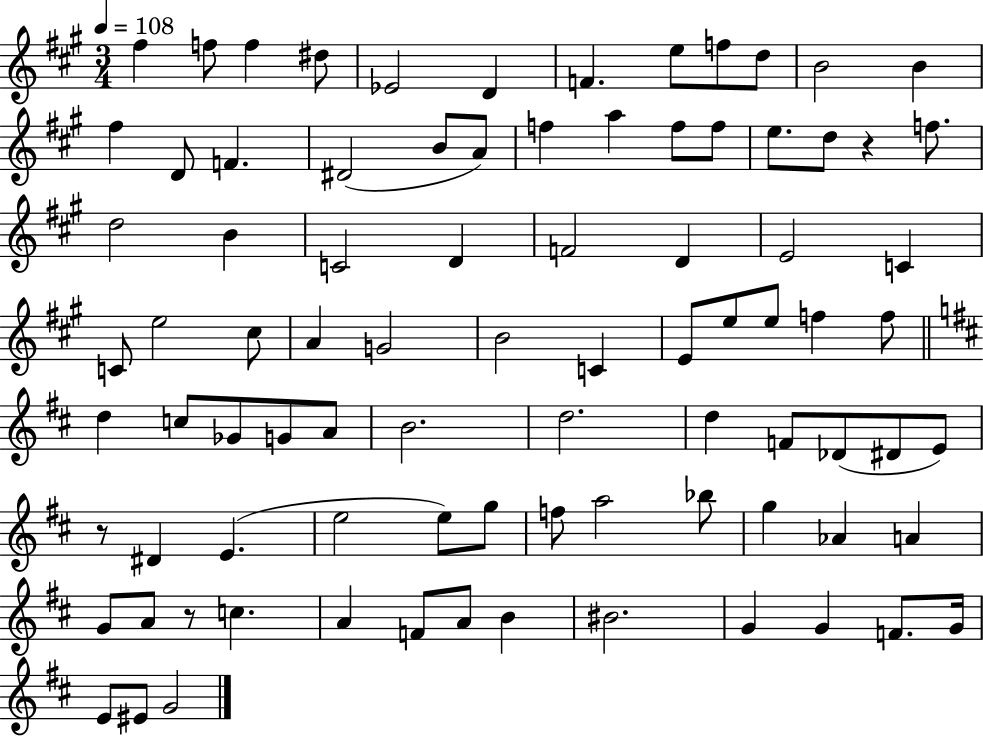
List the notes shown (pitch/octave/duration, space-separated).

F#5/q F5/e F5/q D#5/e Eb4/h D4/q F4/q. E5/e F5/e D5/e B4/h B4/q F#5/q D4/e F4/q. D#4/h B4/e A4/e F5/q A5/q F5/e F5/e E5/e. D5/e R/q F5/e. D5/h B4/q C4/h D4/q F4/h D4/q E4/h C4/q C4/e E5/h C#5/e A4/q G4/h B4/h C4/q E4/e E5/e E5/e F5/q F5/e D5/q C5/e Gb4/e G4/e A4/e B4/h. D5/h. D5/q F4/e Db4/e D#4/e E4/e R/e D#4/q E4/q. E5/h E5/e G5/e F5/e A5/h Bb5/e G5/q Ab4/q A4/q G4/e A4/e R/e C5/q. A4/q F4/e A4/e B4/q B#4/h. G4/q G4/q F4/e. G4/s E4/e E#4/e G4/h